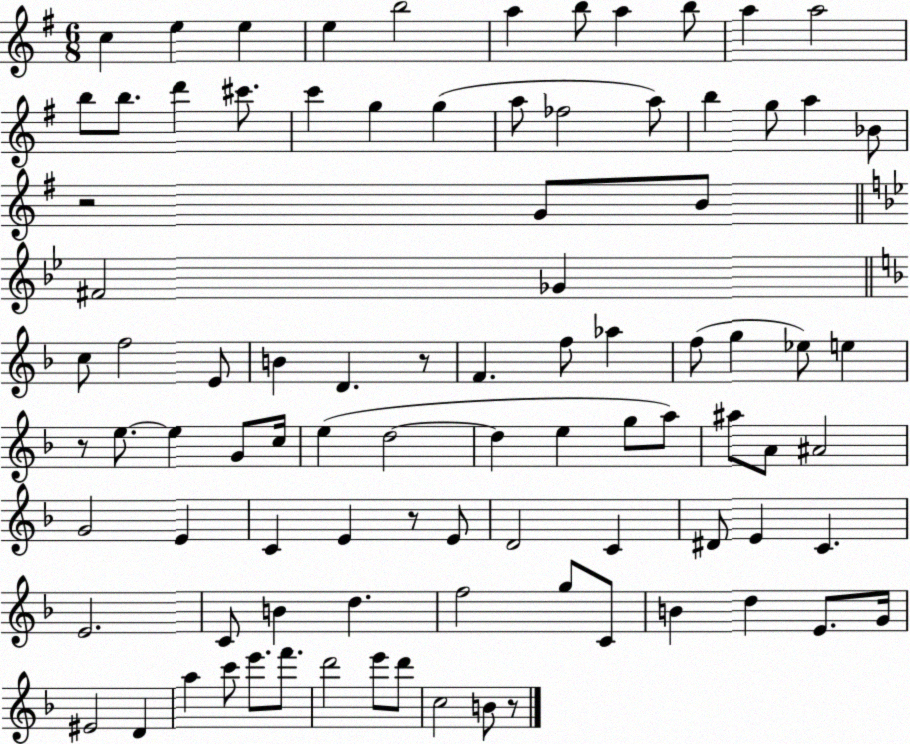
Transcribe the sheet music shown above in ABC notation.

X:1
T:
M:6/8
L:1/8
K:G
c2 e2 e2 | e2 b4 | a2 b a2 b | a2 a4 |
b b3/2 d'2 ^c'3/2 | c'2 g2 (g2 | a _f4 a) | b2 g a2 _B |
z4 G B ||
K:Gm
^F4 _G2 ||
K:F
c f4 E | =B2 D3 z | F3 f _a2 | (f g2 _e) =e2 |
z e3/2- e2 G c/2 | (e2 d4- | d2 e2 g a) | ^a =A ^A4 |
G4 E2 | C2 E2 z E | D4 C2 | ^D E2 C3 |
E6 | C =B2 d3 | f4 g C | =B2 d2 E3/2 G/2 |
^E4 D2 | a2 c' e'3/2 f'3/2 | d'4 e' d' | c4 =B z |]